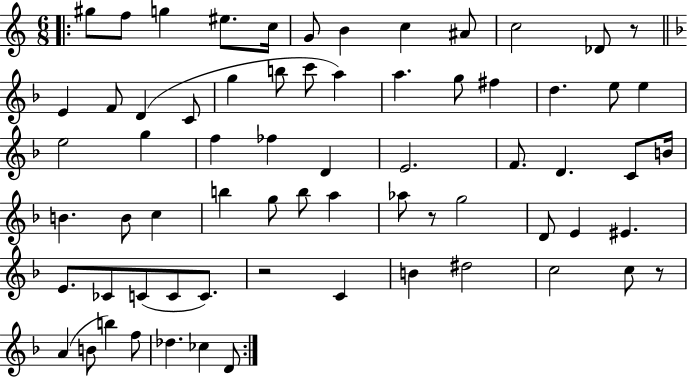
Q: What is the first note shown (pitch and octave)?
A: G#5